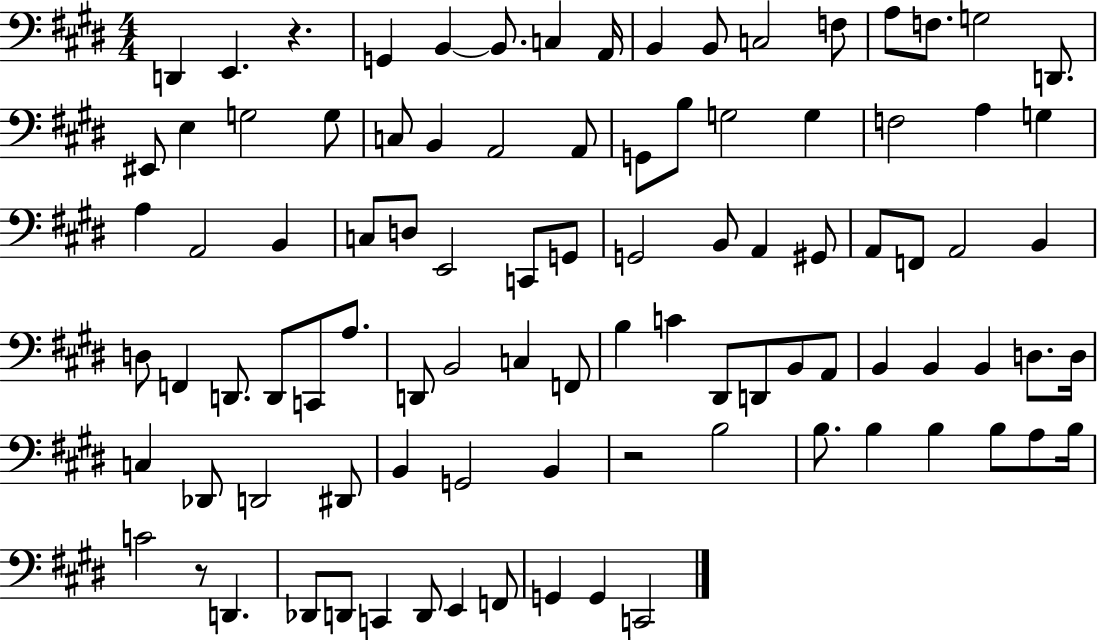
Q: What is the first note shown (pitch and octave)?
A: D2